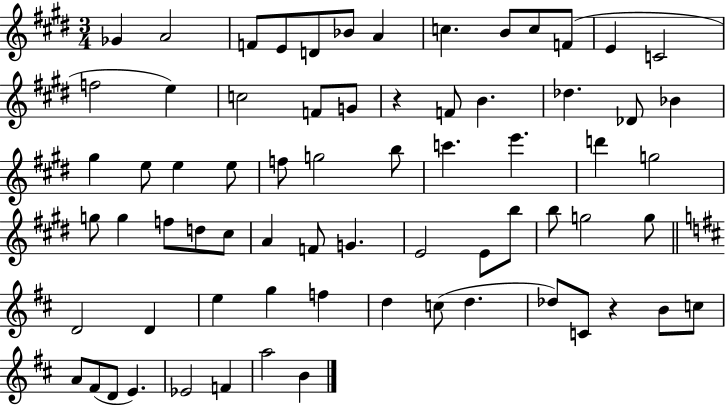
Gb4/q A4/h F4/e E4/e D4/e Bb4/e A4/q C5/q. B4/e C5/e F4/e E4/q C4/h F5/h E5/q C5/h F4/e G4/e R/q F4/e B4/q. Db5/q. Db4/e Bb4/q G#5/q E5/e E5/q E5/e F5/e G5/h B5/e C6/q. E6/q. D6/q G5/h G5/e G5/q F5/e D5/e C#5/e A4/q F4/e G4/q. E4/h E4/e B5/e B5/e G5/h G5/e D4/h D4/q E5/q G5/q F5/q D5/q C5/e D5/q. Db5/e C4/e R/q B4/e C5/e A4/e F#4/e D4/e E4/q. Eb4/h F4/q A5/h B4/q